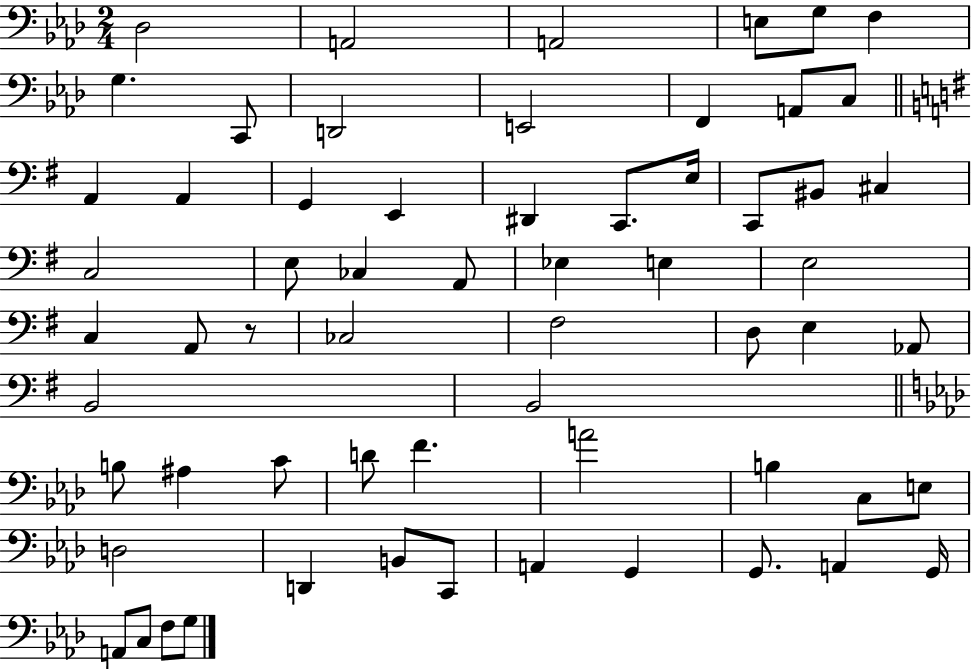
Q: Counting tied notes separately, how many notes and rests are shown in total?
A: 62